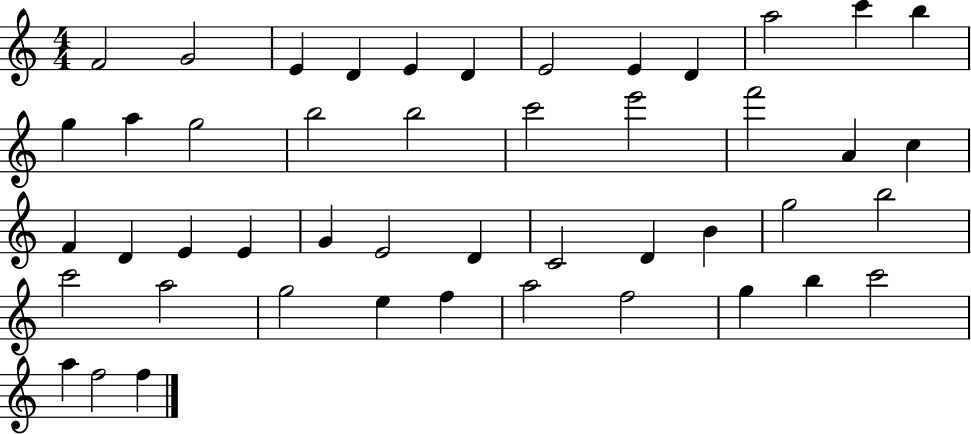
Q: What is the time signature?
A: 4/4